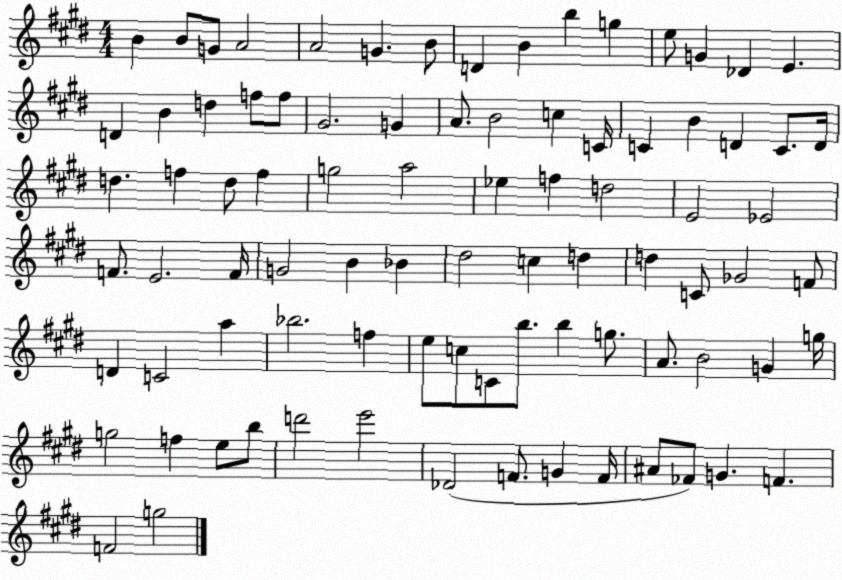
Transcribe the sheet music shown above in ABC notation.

X:1
T:
M:4/4
L:1/8
K:E
B2 B =G A4 | A4 =G3 B | =D2 B2 b2 =g2 | e =G2 _D2 E3 |
=D2 B2 =d2 =f =f | G6 =G2 | A3/2 B4 =c2 =C/2 | =C2 B2 =D2 =C3/2 =D/2 |
=d3 =f2 =d =f2 | =g4 a4 | _e2 =f2 =d4 | E4 _E4 |
=F3/2 E6 =F/2 | =G4 B2 _B2 | d4 =c2 =d2 | =d2 =C _G4 =F |
=D2 =C4 a2 | _b6 =f2 | e =c =C b3/2 b2 =g3/2 | A3/2 B4 =G2 =g/2 |
=g4 =f2 e b | =d'4 e'4 | (_D4 =F3/2 =G2 =F/2 | ^A _F) =G3 =F3 |
=F4 =g4 |]